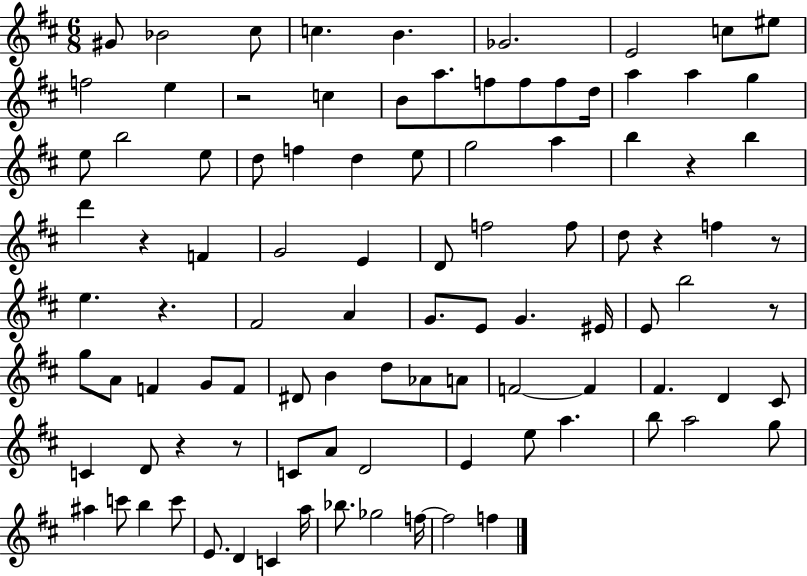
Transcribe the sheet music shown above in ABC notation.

X:1
T:
M:6/8
L:1/8
K:D
^G _B4 c | =c3 B3 | _G6 | E4 =c ^e |
=f4 e2 | z4 =c2 | B a3/2 =f =f =f d/2 | a2 a2 g2 |
e b4 e | d =f2 d2 e | g4 a2 | b2 z2 b2 |
d'2 z2 =F2 | G4 E2 | D =f4 =f | d z2 =f2 z |
e3 z3 | F4 A2 | G3/2 E G3 ^E/2 | E b4 z |
g A =F2 G =F | ^D B2 =d _A =A | =F4- =F2 | F3 D2 C |
=C2 D z2 z | =C A D4 | E2 e a3 | b a4 g |
^a2 =c' b2 =c' | E3/2 D2 =C2 a/2 | _b3/2 _g4 =f/2- | =f4 =f2 |]